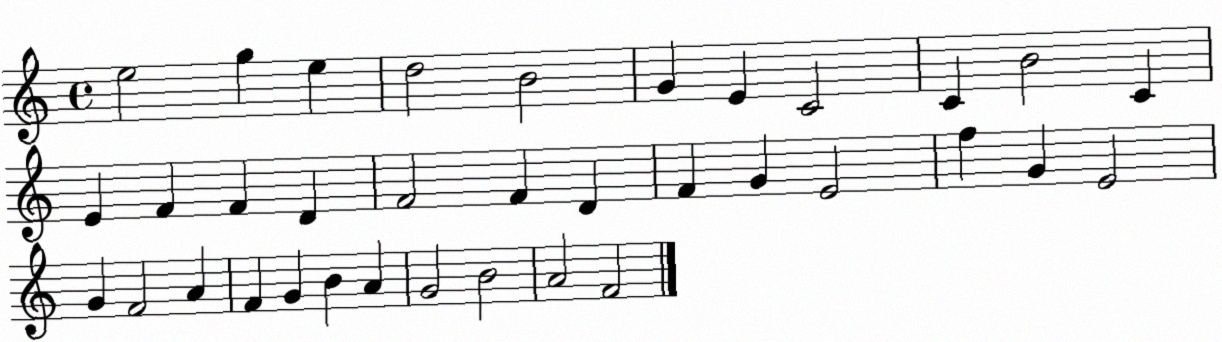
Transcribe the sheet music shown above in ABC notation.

X:1
T:
M:C
L:1/8
K:C
e4 g2 e2 | d4 B4 | G2 E2 C4 | C2 B4 C2 |
E2 F2 F2 D2 | F4 F2 D2 | F2 G2 E4 | f2 G2 E4 |
G2 F4 A2 | F2 G2 B2 A2 | G4 B4 | A4 F4 |]